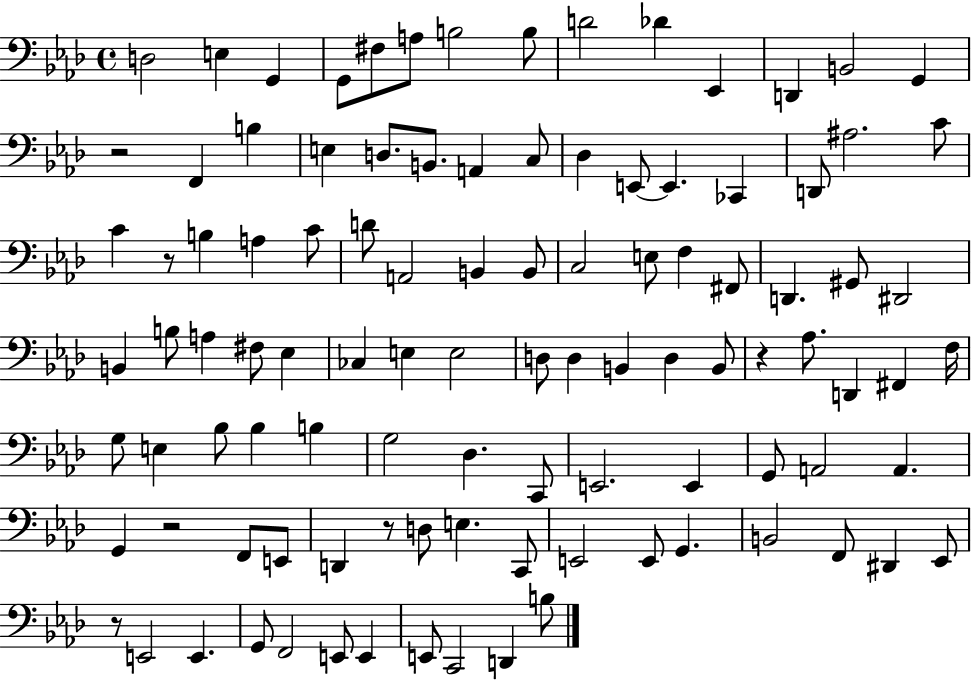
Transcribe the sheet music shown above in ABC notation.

X:1
T:
M:C
L:1/8
K:Ab clef=bass
=D,4 =E,2 G,,2 | G,, ^F, =A, =B,4 =B, | =D4 _D2 E,,2 | =D,,2 =B,,4 G,,2 |
z4 F,,2 =B,2 | =E,2 =D,3/2 =B,,3/2 =A,,2 C, | D,2 =E,,- =E,,3 _C,,2 | =D,, ^A,6 C |
C2 z =B,2 =A,2 C | =D =A,,4 =B,,2 =B,, | C,4 =E, F,2 ^F,, | =D,,3 ^G,, ^D,,4 |
=B,,2 =B, =A,2 ^F, E,2 | _C,2 =E,2 =E,4 | =D, =D,2 =B,,2 =D,2 =B,, | z2 A,3/2 =D,,2 ^F,,2 =F,/2 |
G, =E,2 B, B,2 =B,2 | G,4 D,3 C,, | =E,,6 =E,,2 | G,, =A,,4 =A,,3 |
G,,2 z4 F,, =E,, | =D,,2 z =D, =E,3 C,, | =E,,4 =E,, G,,3 | =B,,4 F,, ^D,,2 E,, |
z =E,,4 =E,,3 | G,, F,,4 =E,, =E,,2 | =E,, C,,4 =D,,2 =B, |]